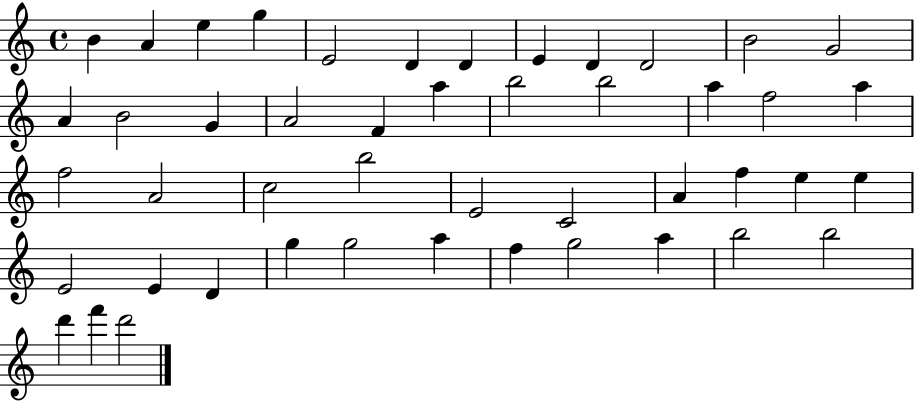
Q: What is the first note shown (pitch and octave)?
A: B4